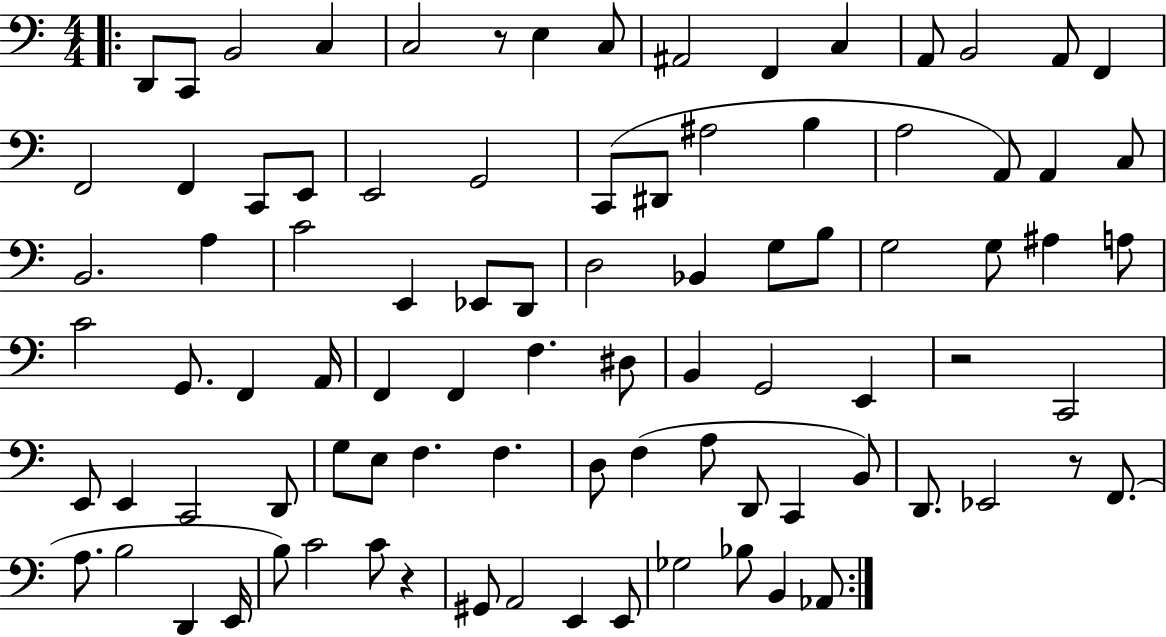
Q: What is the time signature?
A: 4/4